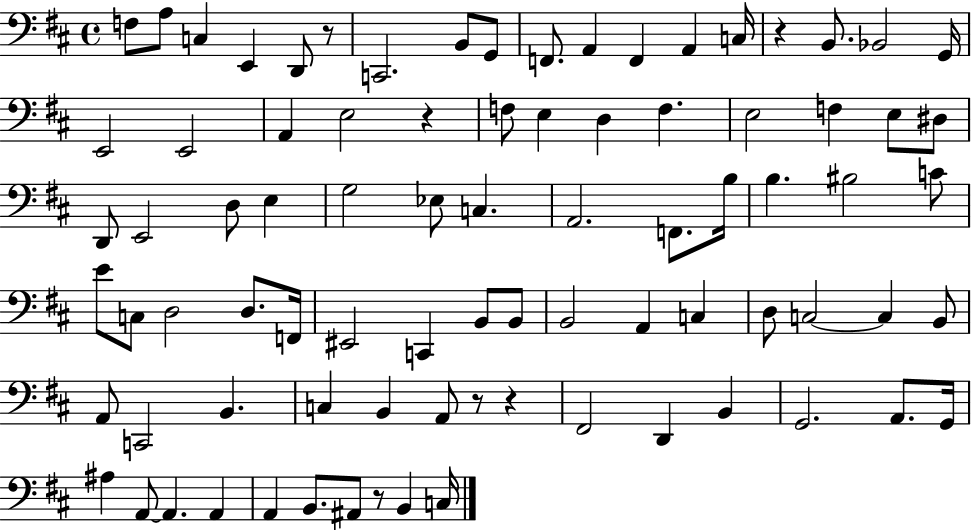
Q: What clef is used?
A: bass